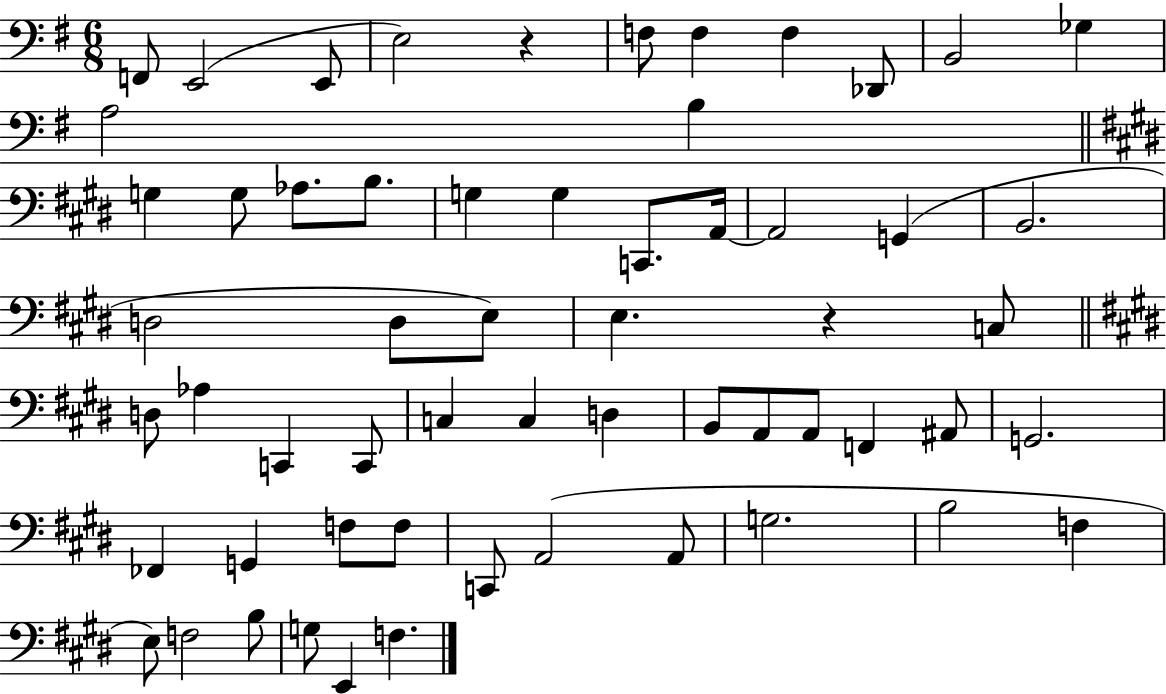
X:1
T:
M:6/8
L:1/8
K:G clef=bass
=F,, (E,,4 E,, | E,4) z2 | =F, =F,2 =F,2 _D,, | B,,4 _G,2 |
A,4 B,2 ||
K:E clef=bass
=G,2 =G, _A,3/2 B,3/2 | =G,2 =G,2 =C,,3/2 A,,/2- | A,,4 (=G,,2 | B,,6 |
=D,4 =D, E,) | E,3 z2 =C, ||
K:E clef=bass
=D, _A,2 =C,,2 =C,, | =C,2 =C,2 =D,2 | B,, A,, A,, =F,,2 ^A,, | =G,,6 |
_F,,2 =G,,2 =F, =F, | =C,, (A,,4 A,, | =G,6 | B,4 =F,2 |
E,) =F,4 B, | =G, E,,2 =F,3 |]